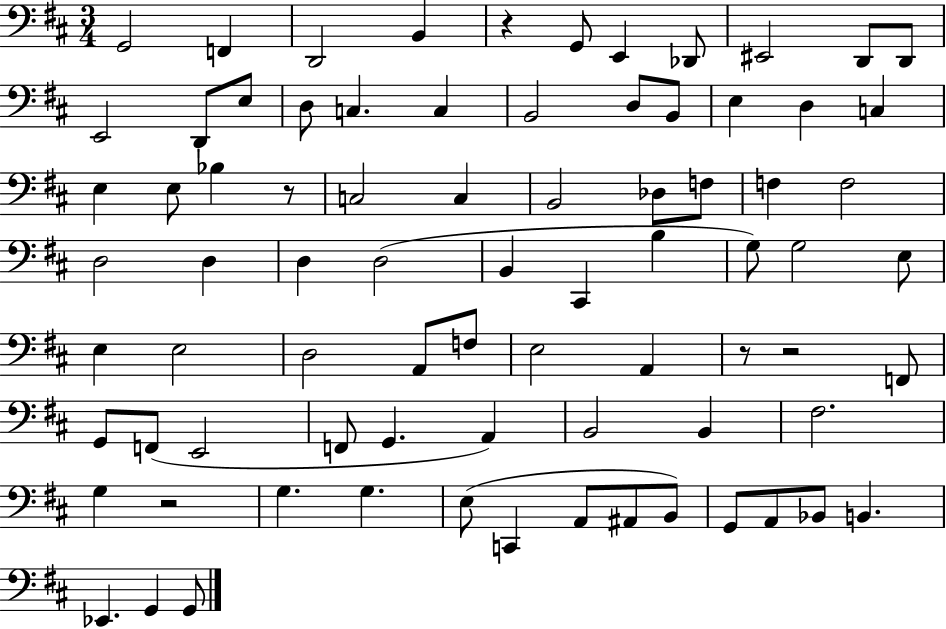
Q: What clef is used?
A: bass